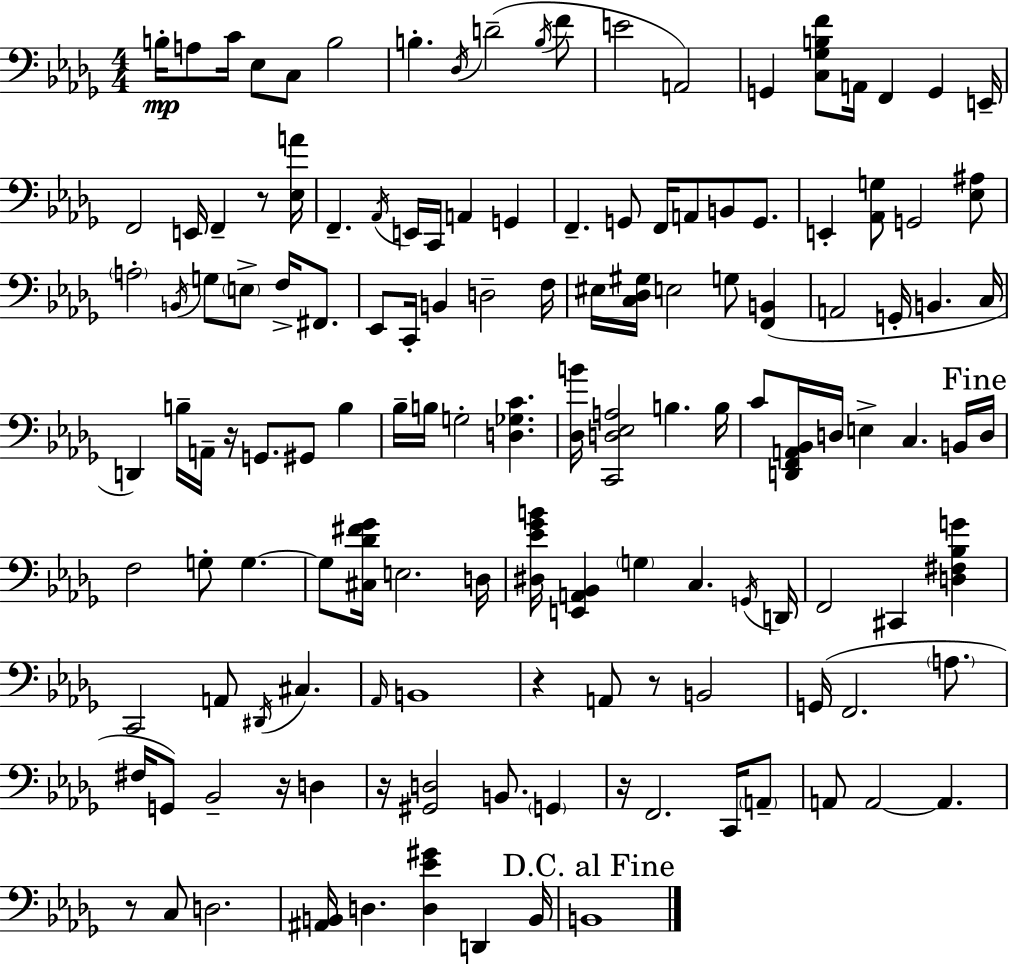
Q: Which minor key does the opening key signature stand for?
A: Bb minor